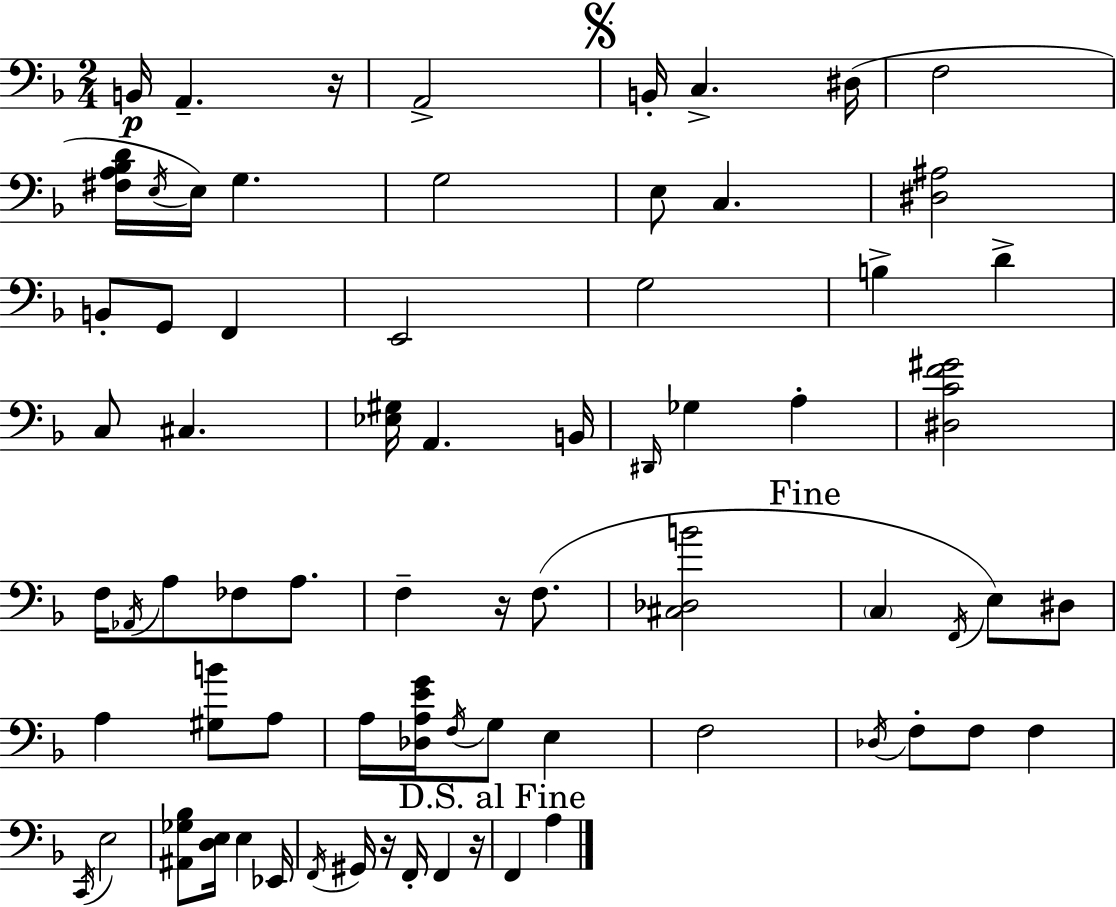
X:1
T:
M:2/4
L:1/8
K:Dm clef=bass
!p!=B,,/2 !tenuto!A,,3 z/2 | !accent!A,,4 !segno!| .=B,,/2 !accent!C,3 (^D,/2 | F,4 |
[^F,A,B,D]/2 {/E,/2} E,/2) G,3 | G,4 | E, C,3 | [^D,^A,]4 |
.=B,, G,, F,,2 | E,,4 | G,4 | !accent!=B,2 !accent!D2 |
C, ^C,3 | [_E,^G,]/2 A,,3 =B,,/2 | {^D,,/2} _G,2 .A,2 | [^D,CF^G]4 |
F,/2 {/_A,,/2} =A, _F, =A,3/2 | !tenuto!F,2 z/2 (F,3/2 | [^C,_D,=B]4 "^Fine"| C,2 {/F,,/2} E,) ^D, |
A,2 [^G,=B] A, | A,/2 [_D,A,EG]/2 {/F,/2} G, E,2 | F,4 | {/_D,/2} .F, F, F,2 |
{/C,,/2} E,4 | [^A,,_G,B,] [D,E,]/2 E,2 _E,,/2 | {/F,,/2} ^G,,/2 z/2 .F,,/2 F,,2 z/2 | F,,2 A,2 "^D.S. al Fine"|]